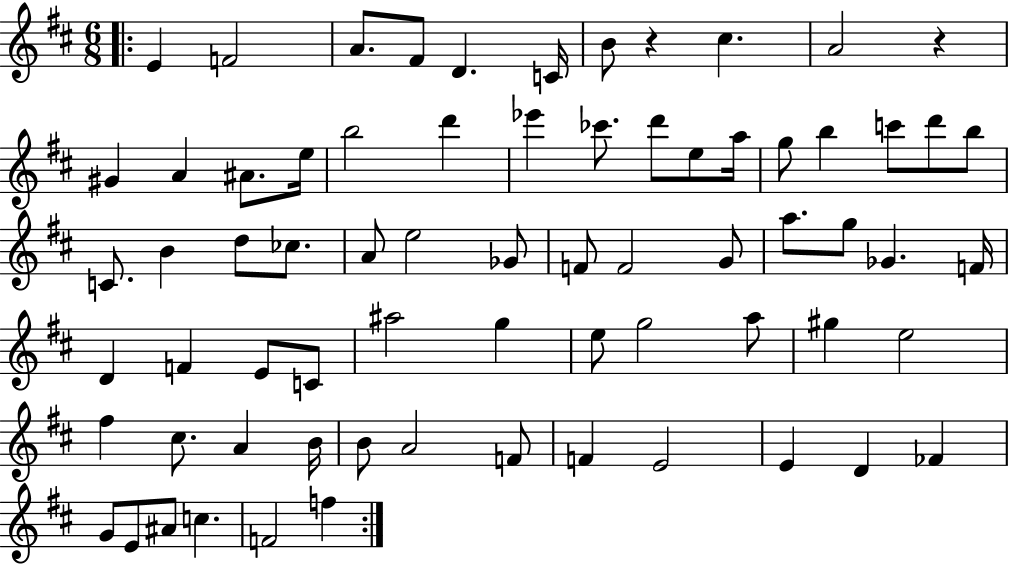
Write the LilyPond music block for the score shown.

{
  \clef treble
  \numericTimeSignature
  \time 6/8
  \key d \major
  \repeat volta 2 { \bar ".|:" e'4 f'2 | a'8. fis'8 d'4. c'16 | b'8 r4 cis''4. | a'2 r4 | \break gis'4 a'4 ais'8. e''16 | b''2 d'''4 | ees'''4 ces'''8. d'''8 e''8 a''16 | g''8 b''4 c'''8 d'''8 b''8 | \break c'8. b'4 d''8 ces''8. | a'8 e''2 ges'8 | f'8 f'2 g'8 | a''8. g''8 ges'4. f'16 | \break d'4 f'4 e'8 c'8 | ais''2 g''4 | e''8 g''2 a''8 | gis''4 e''2 | \break fis''4 cis''8. a'4 b'16 | b'8 a'2 f'8 | f'4 e'2 | e'4 d'4 fes'4 | \break g'8 e'8 ais'8 c''4. | f'2 f''4 | }
}